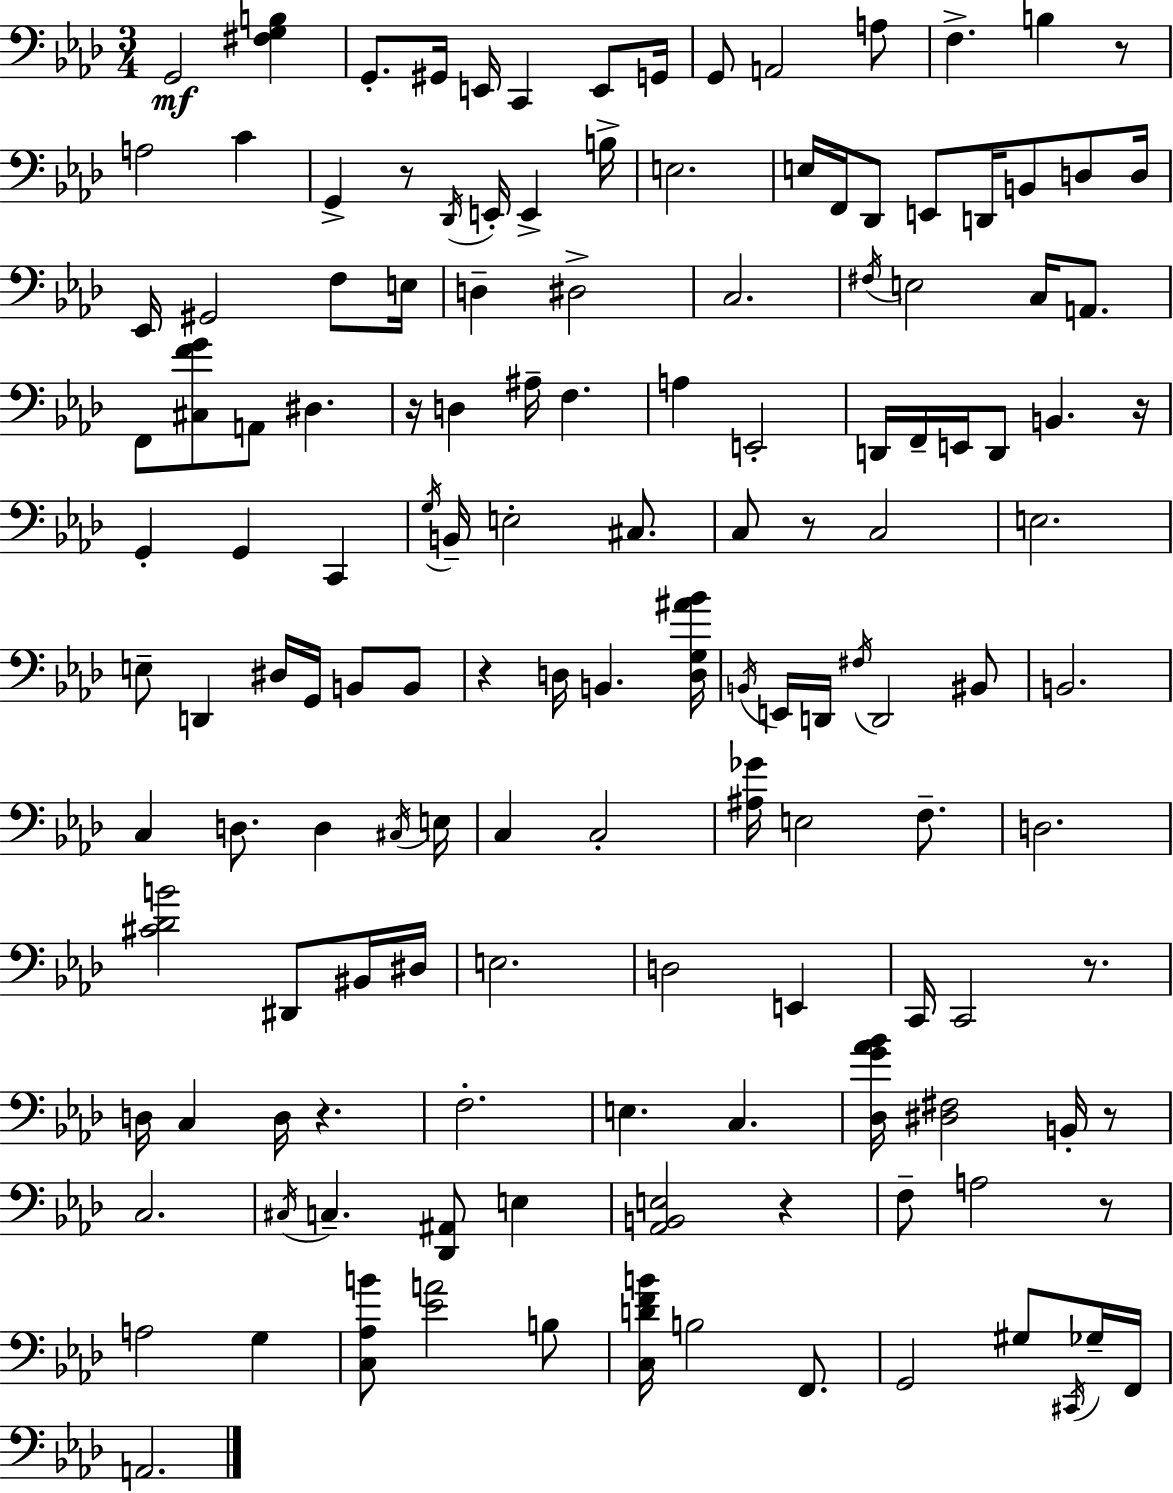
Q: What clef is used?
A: bass